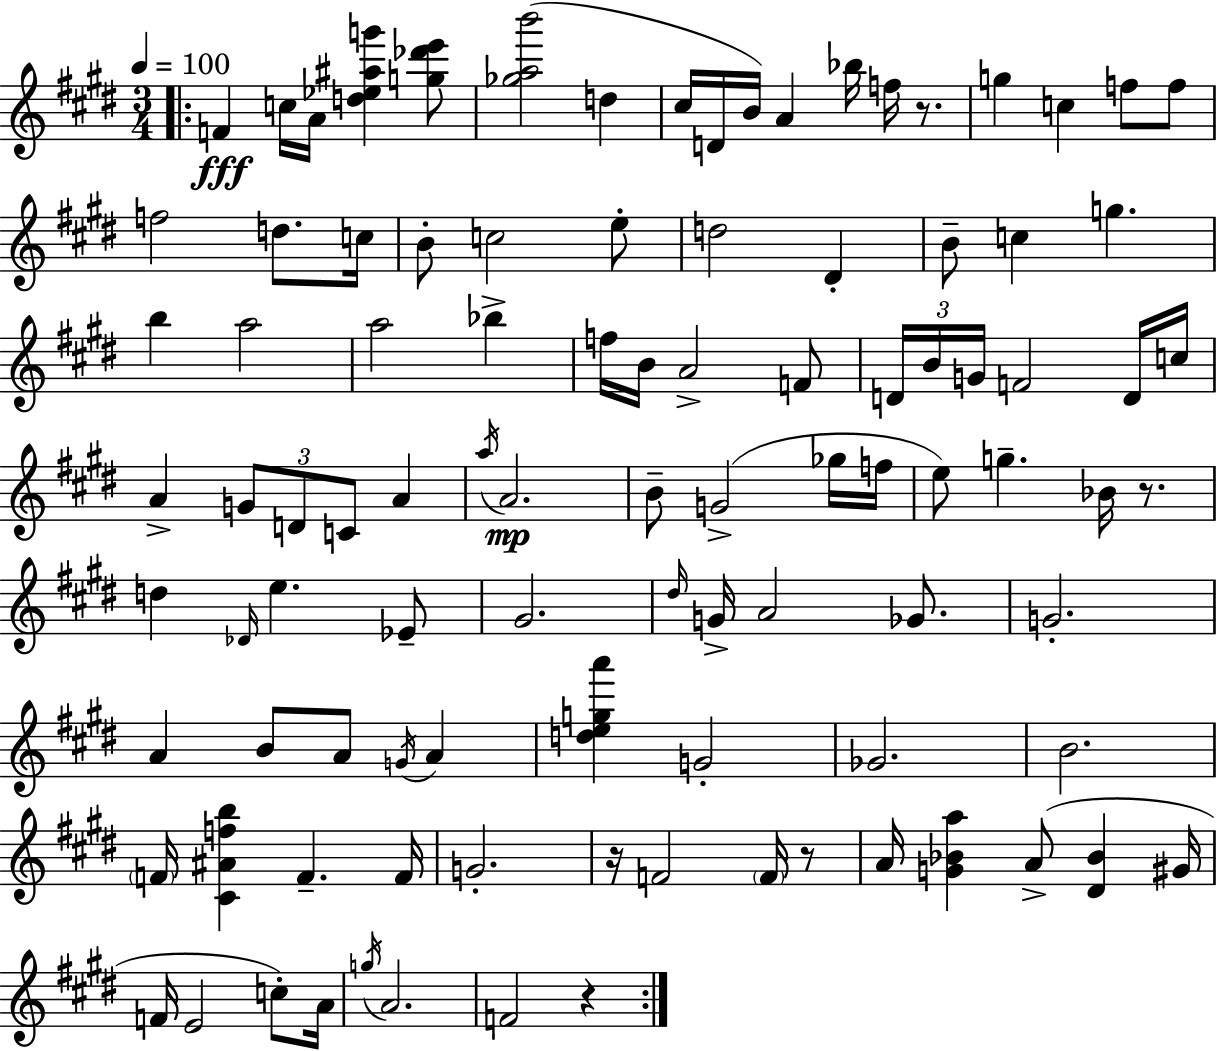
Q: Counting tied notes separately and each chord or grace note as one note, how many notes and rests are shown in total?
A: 99